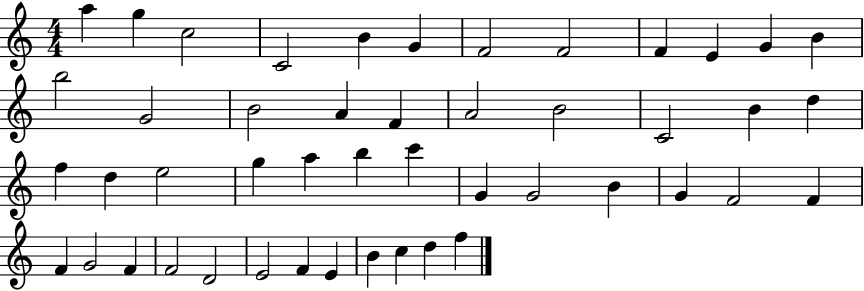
X:1
T:
M:4/4
L:1/8
K:C
a2 g2 c4 | C4 B2 G2 | F4 F4 | F2 E2 G2 B2 |
b4 G4 | B4 A2 F2 | A4 B4 | C4 B2 d2 |
f2 d2 e4 | g2 a2 b2 c'2 | G2 G4 B2 | G2 F4 F2 |
F2 G4 F2 | F4 D4 | E4 F2 E2 | B2 c2 d2 f2 |]